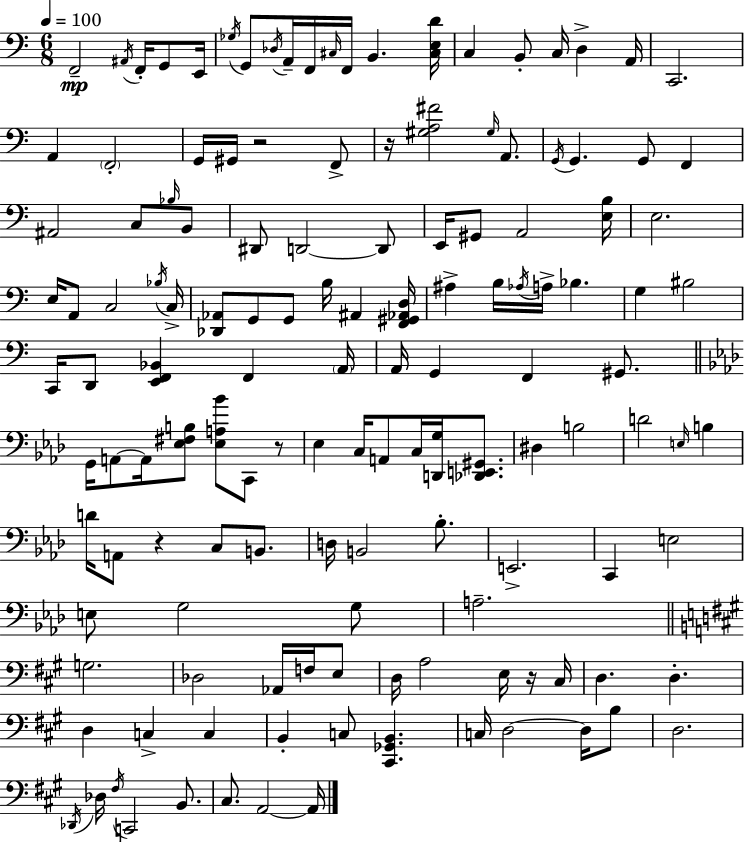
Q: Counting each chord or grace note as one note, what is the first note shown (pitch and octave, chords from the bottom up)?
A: F2